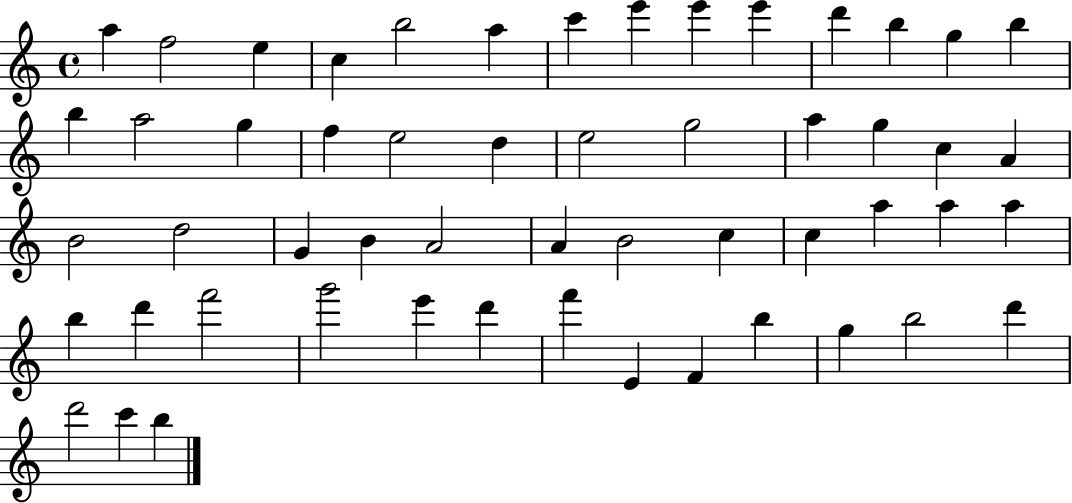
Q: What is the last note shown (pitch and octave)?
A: B5